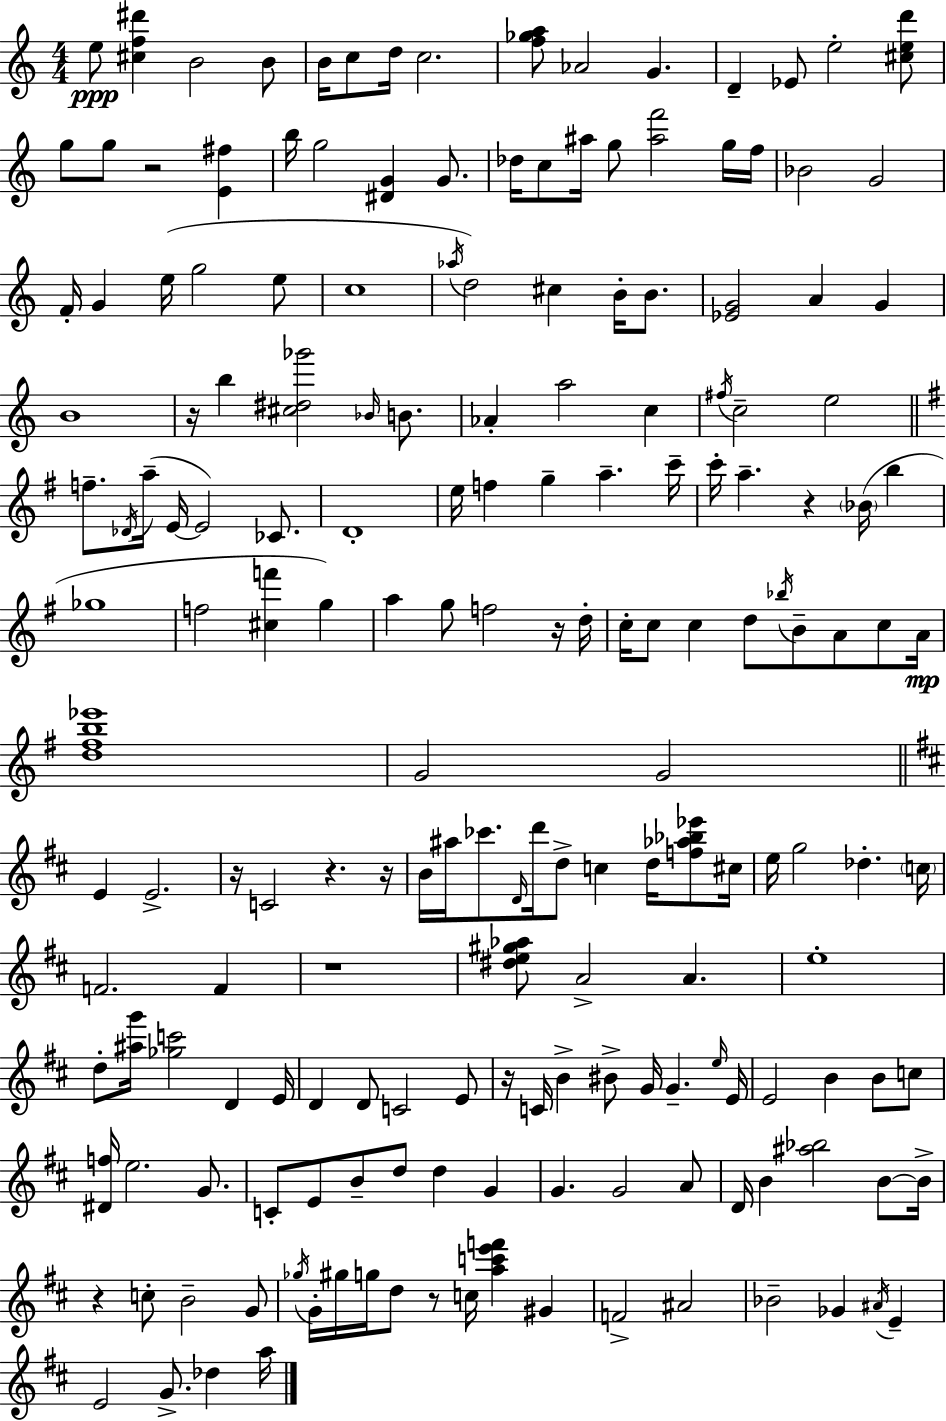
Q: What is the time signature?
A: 4/4